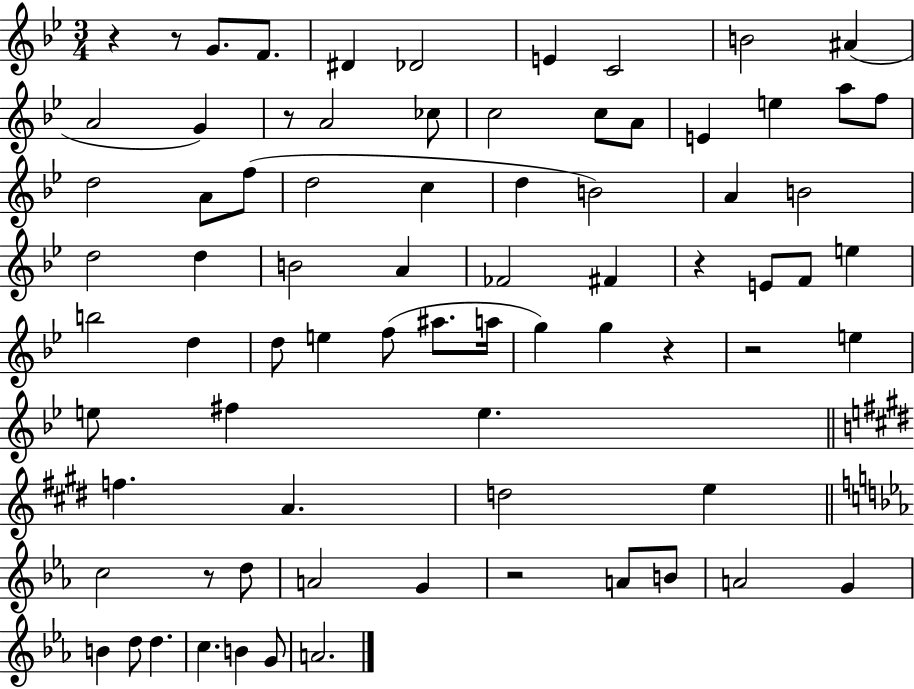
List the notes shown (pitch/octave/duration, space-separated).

R/q R/e G4/e. F4/e. D#4/q Db4/h E4/q C4/h B4/h A#4/q A4/h G4/q R/e A4/h Cb5/e C5/h C5/e A4/e E4/q E5/q A5/e F5/e D5/h A4/e F5/e D5/h C5/q D5/q B4/h A4/q B4/h D5/h D5/q B4/h A4/q Fb4/h F#4/q R/q E4/e F4/e E5/q B5/h D5/q D5/e E5/q F5/e A#5/e. A5/s G5/q G5/q R/q R/h E5/q E5/e F#5/q E5/q. F5/q. A4/q. D5/h E5/q C5/h R/e D5/e A4/h G4/q R/h A4/e B4/e A4/h G4/q B4/q D5/e D5/q. C5/q. B4/q G4/e A4/h.